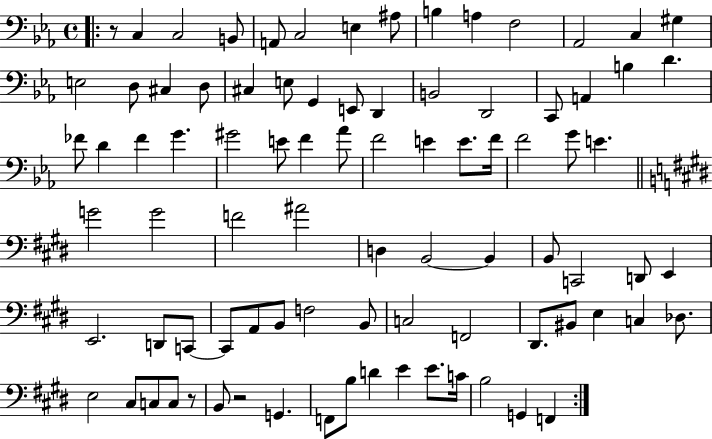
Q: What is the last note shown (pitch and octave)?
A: F2